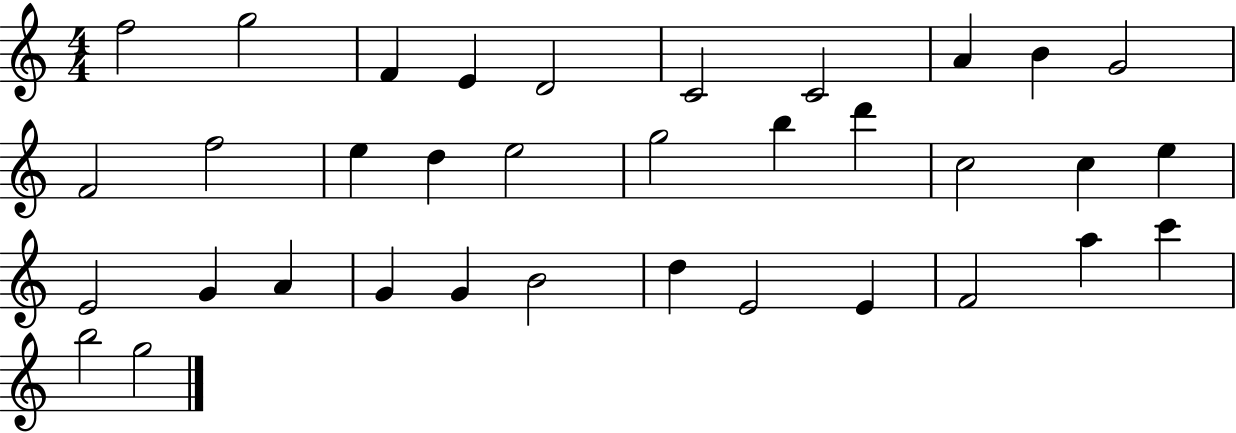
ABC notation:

X:1
T:
M:4/4
L:1/8
K:C
f4 g4 | F2 E2 D4 | C4 C4 | A2 B2 G4 |
F4 f4 | e2 d2 e4 | g4 b2 d'2 | c4 c2 e2 |
E4 G2 A2 | G2 G2 B4 | d2 E4 E2 | F4 a2 c'2 |
b4 g4 |]